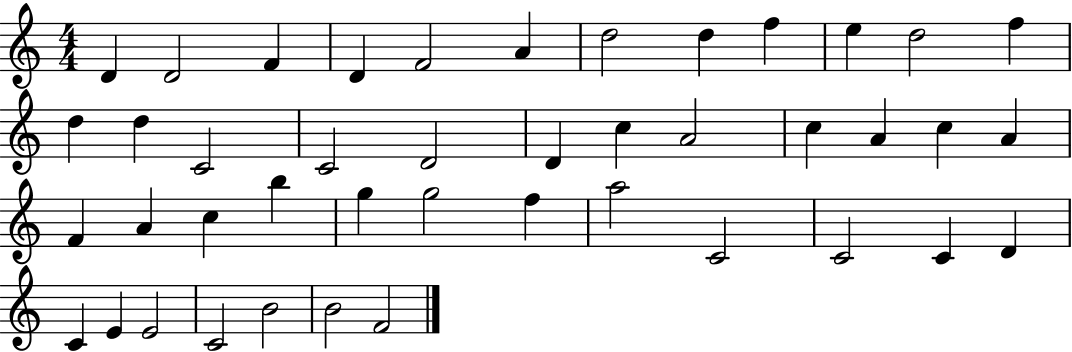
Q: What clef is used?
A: treble